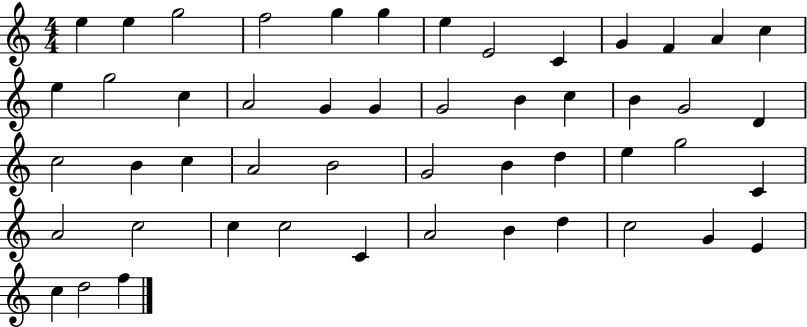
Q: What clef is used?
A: treble